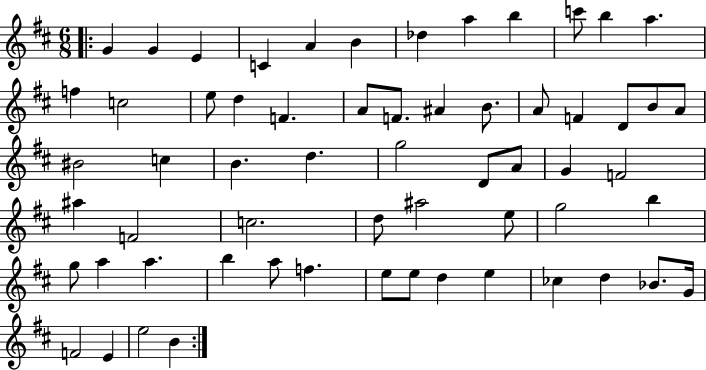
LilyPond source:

{
  \clef treble
  \numericTimeSignature
  \time 6/8
  \key d \major
  \repeat volta 2 { \bar ".|:" g'4 g'4 e'4 | c'4 a'4 b'4 | des''4 a''4 b''4 | c'''8 b''4 a''4. | \break f''4 c''2 | e''8 d''4 f'4. | a'8 f'8. ais'4 b'8. | a'8 f'4 d'8 b'8 a'8 | \break bis'2 c''4 | b'4. d''4. | g''2 d'8 a'8 | g'4 f'2 | \break ais''4 f'2 | c''2. | d''8 ais''2 e''8 | g''2 b''4 | \break g''8 a''4 a''4. | b''4 a''8 f''4. | e''8 e''8 d''4 e''4 | ces''4 d''4 bes'8. g'16 | \break f'2 e'4 | e''2 b'4 | }
}